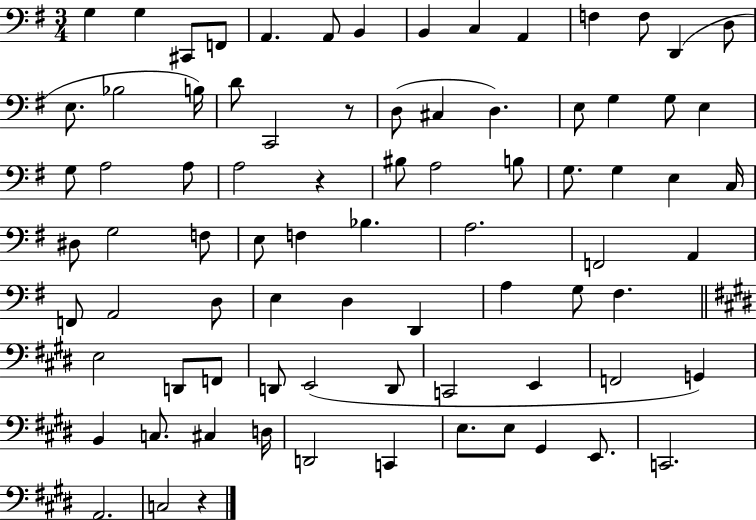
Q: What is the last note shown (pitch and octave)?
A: C3